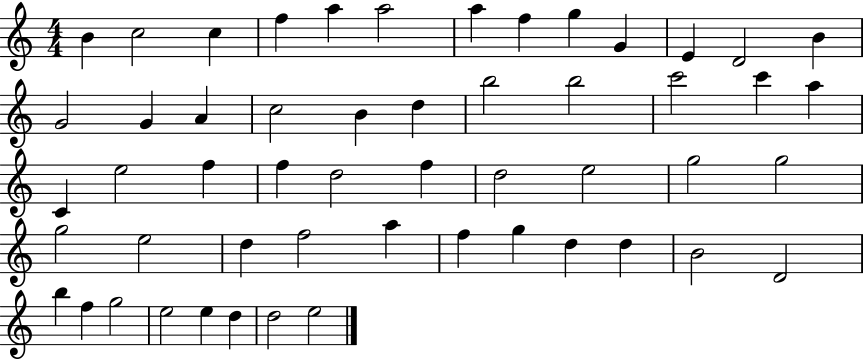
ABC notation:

X:1
T:
M:4/4
L:1/8
K:C
B2 c4 c2 | f2 a2 a4 | a2 f2 g2 G2 | E2 D4 B2 |
G4 G2 A2 | c4 B2 d2 | b4 b4 | c'4 c'2 a2 |
C2 e4 f2 | f2 d4 f2 | d4 e4 | g4 g4 |
g4 e4 | d2 f4 a2 | f2 g2 d2 d2 | B4 D4 |
b2 f2 g4 | e4 e2 d2 | d4 e4 |]